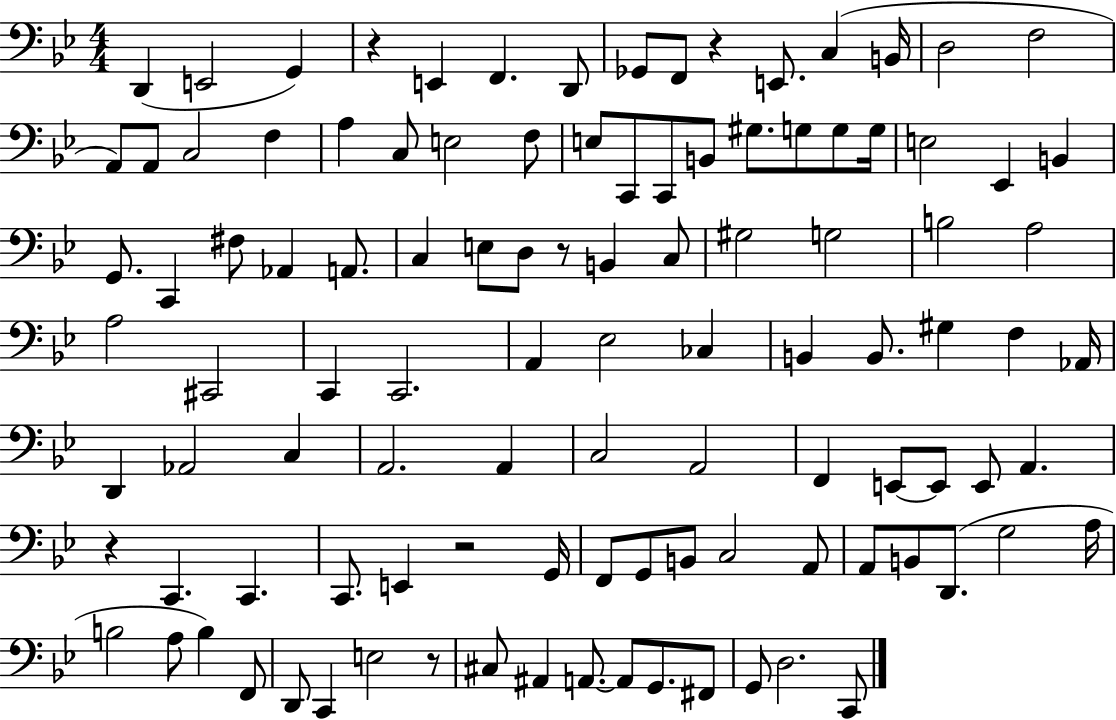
{
  \clef bass
  \numericTimeSignature
  \time 4/4
  \key bes \major
  d,4( e,2 g,4) | r4 e,4 f,4. d,8 | ges,8 f,8 r4 e,8. c4( b,16 | d2 f2 | \break a,8) a,8 c2 f4 | a4 c8 e2 f8 | e8 c,8 c,8 b,8 gis8. g8 g8 g16 | e2 ees,4 b,4 | \break g,8. c,4 fis8 aes,4 a,8. | c4 e8 d8 r8 b,4 c8 | gis2 g2 | b2 a2 | \break a2 cis,2 | c,4 c,2. | a,4 ees2 ces4 | b,4 b,8. gis4 f4 aes,16 | \break d,4 aes,2 c4 | a,2. a,4 | c2 a,2 | f,4 e,8~ e,8 e,8 a,4. | \break r4 c,4. c,4. | c,8. e,4 r2 g,16 | f,8 g,8 b,8 c2 a,8 | a,8 b,8 d,8.( g2 a16 | \break b2 a8 b4) f,8 | d,8 c,4 e2 r8 | cis8 ais,4 a,8.~ a,8 g,8. fis,8 | g,8 d2. c,8 | \break \bar "|."
}